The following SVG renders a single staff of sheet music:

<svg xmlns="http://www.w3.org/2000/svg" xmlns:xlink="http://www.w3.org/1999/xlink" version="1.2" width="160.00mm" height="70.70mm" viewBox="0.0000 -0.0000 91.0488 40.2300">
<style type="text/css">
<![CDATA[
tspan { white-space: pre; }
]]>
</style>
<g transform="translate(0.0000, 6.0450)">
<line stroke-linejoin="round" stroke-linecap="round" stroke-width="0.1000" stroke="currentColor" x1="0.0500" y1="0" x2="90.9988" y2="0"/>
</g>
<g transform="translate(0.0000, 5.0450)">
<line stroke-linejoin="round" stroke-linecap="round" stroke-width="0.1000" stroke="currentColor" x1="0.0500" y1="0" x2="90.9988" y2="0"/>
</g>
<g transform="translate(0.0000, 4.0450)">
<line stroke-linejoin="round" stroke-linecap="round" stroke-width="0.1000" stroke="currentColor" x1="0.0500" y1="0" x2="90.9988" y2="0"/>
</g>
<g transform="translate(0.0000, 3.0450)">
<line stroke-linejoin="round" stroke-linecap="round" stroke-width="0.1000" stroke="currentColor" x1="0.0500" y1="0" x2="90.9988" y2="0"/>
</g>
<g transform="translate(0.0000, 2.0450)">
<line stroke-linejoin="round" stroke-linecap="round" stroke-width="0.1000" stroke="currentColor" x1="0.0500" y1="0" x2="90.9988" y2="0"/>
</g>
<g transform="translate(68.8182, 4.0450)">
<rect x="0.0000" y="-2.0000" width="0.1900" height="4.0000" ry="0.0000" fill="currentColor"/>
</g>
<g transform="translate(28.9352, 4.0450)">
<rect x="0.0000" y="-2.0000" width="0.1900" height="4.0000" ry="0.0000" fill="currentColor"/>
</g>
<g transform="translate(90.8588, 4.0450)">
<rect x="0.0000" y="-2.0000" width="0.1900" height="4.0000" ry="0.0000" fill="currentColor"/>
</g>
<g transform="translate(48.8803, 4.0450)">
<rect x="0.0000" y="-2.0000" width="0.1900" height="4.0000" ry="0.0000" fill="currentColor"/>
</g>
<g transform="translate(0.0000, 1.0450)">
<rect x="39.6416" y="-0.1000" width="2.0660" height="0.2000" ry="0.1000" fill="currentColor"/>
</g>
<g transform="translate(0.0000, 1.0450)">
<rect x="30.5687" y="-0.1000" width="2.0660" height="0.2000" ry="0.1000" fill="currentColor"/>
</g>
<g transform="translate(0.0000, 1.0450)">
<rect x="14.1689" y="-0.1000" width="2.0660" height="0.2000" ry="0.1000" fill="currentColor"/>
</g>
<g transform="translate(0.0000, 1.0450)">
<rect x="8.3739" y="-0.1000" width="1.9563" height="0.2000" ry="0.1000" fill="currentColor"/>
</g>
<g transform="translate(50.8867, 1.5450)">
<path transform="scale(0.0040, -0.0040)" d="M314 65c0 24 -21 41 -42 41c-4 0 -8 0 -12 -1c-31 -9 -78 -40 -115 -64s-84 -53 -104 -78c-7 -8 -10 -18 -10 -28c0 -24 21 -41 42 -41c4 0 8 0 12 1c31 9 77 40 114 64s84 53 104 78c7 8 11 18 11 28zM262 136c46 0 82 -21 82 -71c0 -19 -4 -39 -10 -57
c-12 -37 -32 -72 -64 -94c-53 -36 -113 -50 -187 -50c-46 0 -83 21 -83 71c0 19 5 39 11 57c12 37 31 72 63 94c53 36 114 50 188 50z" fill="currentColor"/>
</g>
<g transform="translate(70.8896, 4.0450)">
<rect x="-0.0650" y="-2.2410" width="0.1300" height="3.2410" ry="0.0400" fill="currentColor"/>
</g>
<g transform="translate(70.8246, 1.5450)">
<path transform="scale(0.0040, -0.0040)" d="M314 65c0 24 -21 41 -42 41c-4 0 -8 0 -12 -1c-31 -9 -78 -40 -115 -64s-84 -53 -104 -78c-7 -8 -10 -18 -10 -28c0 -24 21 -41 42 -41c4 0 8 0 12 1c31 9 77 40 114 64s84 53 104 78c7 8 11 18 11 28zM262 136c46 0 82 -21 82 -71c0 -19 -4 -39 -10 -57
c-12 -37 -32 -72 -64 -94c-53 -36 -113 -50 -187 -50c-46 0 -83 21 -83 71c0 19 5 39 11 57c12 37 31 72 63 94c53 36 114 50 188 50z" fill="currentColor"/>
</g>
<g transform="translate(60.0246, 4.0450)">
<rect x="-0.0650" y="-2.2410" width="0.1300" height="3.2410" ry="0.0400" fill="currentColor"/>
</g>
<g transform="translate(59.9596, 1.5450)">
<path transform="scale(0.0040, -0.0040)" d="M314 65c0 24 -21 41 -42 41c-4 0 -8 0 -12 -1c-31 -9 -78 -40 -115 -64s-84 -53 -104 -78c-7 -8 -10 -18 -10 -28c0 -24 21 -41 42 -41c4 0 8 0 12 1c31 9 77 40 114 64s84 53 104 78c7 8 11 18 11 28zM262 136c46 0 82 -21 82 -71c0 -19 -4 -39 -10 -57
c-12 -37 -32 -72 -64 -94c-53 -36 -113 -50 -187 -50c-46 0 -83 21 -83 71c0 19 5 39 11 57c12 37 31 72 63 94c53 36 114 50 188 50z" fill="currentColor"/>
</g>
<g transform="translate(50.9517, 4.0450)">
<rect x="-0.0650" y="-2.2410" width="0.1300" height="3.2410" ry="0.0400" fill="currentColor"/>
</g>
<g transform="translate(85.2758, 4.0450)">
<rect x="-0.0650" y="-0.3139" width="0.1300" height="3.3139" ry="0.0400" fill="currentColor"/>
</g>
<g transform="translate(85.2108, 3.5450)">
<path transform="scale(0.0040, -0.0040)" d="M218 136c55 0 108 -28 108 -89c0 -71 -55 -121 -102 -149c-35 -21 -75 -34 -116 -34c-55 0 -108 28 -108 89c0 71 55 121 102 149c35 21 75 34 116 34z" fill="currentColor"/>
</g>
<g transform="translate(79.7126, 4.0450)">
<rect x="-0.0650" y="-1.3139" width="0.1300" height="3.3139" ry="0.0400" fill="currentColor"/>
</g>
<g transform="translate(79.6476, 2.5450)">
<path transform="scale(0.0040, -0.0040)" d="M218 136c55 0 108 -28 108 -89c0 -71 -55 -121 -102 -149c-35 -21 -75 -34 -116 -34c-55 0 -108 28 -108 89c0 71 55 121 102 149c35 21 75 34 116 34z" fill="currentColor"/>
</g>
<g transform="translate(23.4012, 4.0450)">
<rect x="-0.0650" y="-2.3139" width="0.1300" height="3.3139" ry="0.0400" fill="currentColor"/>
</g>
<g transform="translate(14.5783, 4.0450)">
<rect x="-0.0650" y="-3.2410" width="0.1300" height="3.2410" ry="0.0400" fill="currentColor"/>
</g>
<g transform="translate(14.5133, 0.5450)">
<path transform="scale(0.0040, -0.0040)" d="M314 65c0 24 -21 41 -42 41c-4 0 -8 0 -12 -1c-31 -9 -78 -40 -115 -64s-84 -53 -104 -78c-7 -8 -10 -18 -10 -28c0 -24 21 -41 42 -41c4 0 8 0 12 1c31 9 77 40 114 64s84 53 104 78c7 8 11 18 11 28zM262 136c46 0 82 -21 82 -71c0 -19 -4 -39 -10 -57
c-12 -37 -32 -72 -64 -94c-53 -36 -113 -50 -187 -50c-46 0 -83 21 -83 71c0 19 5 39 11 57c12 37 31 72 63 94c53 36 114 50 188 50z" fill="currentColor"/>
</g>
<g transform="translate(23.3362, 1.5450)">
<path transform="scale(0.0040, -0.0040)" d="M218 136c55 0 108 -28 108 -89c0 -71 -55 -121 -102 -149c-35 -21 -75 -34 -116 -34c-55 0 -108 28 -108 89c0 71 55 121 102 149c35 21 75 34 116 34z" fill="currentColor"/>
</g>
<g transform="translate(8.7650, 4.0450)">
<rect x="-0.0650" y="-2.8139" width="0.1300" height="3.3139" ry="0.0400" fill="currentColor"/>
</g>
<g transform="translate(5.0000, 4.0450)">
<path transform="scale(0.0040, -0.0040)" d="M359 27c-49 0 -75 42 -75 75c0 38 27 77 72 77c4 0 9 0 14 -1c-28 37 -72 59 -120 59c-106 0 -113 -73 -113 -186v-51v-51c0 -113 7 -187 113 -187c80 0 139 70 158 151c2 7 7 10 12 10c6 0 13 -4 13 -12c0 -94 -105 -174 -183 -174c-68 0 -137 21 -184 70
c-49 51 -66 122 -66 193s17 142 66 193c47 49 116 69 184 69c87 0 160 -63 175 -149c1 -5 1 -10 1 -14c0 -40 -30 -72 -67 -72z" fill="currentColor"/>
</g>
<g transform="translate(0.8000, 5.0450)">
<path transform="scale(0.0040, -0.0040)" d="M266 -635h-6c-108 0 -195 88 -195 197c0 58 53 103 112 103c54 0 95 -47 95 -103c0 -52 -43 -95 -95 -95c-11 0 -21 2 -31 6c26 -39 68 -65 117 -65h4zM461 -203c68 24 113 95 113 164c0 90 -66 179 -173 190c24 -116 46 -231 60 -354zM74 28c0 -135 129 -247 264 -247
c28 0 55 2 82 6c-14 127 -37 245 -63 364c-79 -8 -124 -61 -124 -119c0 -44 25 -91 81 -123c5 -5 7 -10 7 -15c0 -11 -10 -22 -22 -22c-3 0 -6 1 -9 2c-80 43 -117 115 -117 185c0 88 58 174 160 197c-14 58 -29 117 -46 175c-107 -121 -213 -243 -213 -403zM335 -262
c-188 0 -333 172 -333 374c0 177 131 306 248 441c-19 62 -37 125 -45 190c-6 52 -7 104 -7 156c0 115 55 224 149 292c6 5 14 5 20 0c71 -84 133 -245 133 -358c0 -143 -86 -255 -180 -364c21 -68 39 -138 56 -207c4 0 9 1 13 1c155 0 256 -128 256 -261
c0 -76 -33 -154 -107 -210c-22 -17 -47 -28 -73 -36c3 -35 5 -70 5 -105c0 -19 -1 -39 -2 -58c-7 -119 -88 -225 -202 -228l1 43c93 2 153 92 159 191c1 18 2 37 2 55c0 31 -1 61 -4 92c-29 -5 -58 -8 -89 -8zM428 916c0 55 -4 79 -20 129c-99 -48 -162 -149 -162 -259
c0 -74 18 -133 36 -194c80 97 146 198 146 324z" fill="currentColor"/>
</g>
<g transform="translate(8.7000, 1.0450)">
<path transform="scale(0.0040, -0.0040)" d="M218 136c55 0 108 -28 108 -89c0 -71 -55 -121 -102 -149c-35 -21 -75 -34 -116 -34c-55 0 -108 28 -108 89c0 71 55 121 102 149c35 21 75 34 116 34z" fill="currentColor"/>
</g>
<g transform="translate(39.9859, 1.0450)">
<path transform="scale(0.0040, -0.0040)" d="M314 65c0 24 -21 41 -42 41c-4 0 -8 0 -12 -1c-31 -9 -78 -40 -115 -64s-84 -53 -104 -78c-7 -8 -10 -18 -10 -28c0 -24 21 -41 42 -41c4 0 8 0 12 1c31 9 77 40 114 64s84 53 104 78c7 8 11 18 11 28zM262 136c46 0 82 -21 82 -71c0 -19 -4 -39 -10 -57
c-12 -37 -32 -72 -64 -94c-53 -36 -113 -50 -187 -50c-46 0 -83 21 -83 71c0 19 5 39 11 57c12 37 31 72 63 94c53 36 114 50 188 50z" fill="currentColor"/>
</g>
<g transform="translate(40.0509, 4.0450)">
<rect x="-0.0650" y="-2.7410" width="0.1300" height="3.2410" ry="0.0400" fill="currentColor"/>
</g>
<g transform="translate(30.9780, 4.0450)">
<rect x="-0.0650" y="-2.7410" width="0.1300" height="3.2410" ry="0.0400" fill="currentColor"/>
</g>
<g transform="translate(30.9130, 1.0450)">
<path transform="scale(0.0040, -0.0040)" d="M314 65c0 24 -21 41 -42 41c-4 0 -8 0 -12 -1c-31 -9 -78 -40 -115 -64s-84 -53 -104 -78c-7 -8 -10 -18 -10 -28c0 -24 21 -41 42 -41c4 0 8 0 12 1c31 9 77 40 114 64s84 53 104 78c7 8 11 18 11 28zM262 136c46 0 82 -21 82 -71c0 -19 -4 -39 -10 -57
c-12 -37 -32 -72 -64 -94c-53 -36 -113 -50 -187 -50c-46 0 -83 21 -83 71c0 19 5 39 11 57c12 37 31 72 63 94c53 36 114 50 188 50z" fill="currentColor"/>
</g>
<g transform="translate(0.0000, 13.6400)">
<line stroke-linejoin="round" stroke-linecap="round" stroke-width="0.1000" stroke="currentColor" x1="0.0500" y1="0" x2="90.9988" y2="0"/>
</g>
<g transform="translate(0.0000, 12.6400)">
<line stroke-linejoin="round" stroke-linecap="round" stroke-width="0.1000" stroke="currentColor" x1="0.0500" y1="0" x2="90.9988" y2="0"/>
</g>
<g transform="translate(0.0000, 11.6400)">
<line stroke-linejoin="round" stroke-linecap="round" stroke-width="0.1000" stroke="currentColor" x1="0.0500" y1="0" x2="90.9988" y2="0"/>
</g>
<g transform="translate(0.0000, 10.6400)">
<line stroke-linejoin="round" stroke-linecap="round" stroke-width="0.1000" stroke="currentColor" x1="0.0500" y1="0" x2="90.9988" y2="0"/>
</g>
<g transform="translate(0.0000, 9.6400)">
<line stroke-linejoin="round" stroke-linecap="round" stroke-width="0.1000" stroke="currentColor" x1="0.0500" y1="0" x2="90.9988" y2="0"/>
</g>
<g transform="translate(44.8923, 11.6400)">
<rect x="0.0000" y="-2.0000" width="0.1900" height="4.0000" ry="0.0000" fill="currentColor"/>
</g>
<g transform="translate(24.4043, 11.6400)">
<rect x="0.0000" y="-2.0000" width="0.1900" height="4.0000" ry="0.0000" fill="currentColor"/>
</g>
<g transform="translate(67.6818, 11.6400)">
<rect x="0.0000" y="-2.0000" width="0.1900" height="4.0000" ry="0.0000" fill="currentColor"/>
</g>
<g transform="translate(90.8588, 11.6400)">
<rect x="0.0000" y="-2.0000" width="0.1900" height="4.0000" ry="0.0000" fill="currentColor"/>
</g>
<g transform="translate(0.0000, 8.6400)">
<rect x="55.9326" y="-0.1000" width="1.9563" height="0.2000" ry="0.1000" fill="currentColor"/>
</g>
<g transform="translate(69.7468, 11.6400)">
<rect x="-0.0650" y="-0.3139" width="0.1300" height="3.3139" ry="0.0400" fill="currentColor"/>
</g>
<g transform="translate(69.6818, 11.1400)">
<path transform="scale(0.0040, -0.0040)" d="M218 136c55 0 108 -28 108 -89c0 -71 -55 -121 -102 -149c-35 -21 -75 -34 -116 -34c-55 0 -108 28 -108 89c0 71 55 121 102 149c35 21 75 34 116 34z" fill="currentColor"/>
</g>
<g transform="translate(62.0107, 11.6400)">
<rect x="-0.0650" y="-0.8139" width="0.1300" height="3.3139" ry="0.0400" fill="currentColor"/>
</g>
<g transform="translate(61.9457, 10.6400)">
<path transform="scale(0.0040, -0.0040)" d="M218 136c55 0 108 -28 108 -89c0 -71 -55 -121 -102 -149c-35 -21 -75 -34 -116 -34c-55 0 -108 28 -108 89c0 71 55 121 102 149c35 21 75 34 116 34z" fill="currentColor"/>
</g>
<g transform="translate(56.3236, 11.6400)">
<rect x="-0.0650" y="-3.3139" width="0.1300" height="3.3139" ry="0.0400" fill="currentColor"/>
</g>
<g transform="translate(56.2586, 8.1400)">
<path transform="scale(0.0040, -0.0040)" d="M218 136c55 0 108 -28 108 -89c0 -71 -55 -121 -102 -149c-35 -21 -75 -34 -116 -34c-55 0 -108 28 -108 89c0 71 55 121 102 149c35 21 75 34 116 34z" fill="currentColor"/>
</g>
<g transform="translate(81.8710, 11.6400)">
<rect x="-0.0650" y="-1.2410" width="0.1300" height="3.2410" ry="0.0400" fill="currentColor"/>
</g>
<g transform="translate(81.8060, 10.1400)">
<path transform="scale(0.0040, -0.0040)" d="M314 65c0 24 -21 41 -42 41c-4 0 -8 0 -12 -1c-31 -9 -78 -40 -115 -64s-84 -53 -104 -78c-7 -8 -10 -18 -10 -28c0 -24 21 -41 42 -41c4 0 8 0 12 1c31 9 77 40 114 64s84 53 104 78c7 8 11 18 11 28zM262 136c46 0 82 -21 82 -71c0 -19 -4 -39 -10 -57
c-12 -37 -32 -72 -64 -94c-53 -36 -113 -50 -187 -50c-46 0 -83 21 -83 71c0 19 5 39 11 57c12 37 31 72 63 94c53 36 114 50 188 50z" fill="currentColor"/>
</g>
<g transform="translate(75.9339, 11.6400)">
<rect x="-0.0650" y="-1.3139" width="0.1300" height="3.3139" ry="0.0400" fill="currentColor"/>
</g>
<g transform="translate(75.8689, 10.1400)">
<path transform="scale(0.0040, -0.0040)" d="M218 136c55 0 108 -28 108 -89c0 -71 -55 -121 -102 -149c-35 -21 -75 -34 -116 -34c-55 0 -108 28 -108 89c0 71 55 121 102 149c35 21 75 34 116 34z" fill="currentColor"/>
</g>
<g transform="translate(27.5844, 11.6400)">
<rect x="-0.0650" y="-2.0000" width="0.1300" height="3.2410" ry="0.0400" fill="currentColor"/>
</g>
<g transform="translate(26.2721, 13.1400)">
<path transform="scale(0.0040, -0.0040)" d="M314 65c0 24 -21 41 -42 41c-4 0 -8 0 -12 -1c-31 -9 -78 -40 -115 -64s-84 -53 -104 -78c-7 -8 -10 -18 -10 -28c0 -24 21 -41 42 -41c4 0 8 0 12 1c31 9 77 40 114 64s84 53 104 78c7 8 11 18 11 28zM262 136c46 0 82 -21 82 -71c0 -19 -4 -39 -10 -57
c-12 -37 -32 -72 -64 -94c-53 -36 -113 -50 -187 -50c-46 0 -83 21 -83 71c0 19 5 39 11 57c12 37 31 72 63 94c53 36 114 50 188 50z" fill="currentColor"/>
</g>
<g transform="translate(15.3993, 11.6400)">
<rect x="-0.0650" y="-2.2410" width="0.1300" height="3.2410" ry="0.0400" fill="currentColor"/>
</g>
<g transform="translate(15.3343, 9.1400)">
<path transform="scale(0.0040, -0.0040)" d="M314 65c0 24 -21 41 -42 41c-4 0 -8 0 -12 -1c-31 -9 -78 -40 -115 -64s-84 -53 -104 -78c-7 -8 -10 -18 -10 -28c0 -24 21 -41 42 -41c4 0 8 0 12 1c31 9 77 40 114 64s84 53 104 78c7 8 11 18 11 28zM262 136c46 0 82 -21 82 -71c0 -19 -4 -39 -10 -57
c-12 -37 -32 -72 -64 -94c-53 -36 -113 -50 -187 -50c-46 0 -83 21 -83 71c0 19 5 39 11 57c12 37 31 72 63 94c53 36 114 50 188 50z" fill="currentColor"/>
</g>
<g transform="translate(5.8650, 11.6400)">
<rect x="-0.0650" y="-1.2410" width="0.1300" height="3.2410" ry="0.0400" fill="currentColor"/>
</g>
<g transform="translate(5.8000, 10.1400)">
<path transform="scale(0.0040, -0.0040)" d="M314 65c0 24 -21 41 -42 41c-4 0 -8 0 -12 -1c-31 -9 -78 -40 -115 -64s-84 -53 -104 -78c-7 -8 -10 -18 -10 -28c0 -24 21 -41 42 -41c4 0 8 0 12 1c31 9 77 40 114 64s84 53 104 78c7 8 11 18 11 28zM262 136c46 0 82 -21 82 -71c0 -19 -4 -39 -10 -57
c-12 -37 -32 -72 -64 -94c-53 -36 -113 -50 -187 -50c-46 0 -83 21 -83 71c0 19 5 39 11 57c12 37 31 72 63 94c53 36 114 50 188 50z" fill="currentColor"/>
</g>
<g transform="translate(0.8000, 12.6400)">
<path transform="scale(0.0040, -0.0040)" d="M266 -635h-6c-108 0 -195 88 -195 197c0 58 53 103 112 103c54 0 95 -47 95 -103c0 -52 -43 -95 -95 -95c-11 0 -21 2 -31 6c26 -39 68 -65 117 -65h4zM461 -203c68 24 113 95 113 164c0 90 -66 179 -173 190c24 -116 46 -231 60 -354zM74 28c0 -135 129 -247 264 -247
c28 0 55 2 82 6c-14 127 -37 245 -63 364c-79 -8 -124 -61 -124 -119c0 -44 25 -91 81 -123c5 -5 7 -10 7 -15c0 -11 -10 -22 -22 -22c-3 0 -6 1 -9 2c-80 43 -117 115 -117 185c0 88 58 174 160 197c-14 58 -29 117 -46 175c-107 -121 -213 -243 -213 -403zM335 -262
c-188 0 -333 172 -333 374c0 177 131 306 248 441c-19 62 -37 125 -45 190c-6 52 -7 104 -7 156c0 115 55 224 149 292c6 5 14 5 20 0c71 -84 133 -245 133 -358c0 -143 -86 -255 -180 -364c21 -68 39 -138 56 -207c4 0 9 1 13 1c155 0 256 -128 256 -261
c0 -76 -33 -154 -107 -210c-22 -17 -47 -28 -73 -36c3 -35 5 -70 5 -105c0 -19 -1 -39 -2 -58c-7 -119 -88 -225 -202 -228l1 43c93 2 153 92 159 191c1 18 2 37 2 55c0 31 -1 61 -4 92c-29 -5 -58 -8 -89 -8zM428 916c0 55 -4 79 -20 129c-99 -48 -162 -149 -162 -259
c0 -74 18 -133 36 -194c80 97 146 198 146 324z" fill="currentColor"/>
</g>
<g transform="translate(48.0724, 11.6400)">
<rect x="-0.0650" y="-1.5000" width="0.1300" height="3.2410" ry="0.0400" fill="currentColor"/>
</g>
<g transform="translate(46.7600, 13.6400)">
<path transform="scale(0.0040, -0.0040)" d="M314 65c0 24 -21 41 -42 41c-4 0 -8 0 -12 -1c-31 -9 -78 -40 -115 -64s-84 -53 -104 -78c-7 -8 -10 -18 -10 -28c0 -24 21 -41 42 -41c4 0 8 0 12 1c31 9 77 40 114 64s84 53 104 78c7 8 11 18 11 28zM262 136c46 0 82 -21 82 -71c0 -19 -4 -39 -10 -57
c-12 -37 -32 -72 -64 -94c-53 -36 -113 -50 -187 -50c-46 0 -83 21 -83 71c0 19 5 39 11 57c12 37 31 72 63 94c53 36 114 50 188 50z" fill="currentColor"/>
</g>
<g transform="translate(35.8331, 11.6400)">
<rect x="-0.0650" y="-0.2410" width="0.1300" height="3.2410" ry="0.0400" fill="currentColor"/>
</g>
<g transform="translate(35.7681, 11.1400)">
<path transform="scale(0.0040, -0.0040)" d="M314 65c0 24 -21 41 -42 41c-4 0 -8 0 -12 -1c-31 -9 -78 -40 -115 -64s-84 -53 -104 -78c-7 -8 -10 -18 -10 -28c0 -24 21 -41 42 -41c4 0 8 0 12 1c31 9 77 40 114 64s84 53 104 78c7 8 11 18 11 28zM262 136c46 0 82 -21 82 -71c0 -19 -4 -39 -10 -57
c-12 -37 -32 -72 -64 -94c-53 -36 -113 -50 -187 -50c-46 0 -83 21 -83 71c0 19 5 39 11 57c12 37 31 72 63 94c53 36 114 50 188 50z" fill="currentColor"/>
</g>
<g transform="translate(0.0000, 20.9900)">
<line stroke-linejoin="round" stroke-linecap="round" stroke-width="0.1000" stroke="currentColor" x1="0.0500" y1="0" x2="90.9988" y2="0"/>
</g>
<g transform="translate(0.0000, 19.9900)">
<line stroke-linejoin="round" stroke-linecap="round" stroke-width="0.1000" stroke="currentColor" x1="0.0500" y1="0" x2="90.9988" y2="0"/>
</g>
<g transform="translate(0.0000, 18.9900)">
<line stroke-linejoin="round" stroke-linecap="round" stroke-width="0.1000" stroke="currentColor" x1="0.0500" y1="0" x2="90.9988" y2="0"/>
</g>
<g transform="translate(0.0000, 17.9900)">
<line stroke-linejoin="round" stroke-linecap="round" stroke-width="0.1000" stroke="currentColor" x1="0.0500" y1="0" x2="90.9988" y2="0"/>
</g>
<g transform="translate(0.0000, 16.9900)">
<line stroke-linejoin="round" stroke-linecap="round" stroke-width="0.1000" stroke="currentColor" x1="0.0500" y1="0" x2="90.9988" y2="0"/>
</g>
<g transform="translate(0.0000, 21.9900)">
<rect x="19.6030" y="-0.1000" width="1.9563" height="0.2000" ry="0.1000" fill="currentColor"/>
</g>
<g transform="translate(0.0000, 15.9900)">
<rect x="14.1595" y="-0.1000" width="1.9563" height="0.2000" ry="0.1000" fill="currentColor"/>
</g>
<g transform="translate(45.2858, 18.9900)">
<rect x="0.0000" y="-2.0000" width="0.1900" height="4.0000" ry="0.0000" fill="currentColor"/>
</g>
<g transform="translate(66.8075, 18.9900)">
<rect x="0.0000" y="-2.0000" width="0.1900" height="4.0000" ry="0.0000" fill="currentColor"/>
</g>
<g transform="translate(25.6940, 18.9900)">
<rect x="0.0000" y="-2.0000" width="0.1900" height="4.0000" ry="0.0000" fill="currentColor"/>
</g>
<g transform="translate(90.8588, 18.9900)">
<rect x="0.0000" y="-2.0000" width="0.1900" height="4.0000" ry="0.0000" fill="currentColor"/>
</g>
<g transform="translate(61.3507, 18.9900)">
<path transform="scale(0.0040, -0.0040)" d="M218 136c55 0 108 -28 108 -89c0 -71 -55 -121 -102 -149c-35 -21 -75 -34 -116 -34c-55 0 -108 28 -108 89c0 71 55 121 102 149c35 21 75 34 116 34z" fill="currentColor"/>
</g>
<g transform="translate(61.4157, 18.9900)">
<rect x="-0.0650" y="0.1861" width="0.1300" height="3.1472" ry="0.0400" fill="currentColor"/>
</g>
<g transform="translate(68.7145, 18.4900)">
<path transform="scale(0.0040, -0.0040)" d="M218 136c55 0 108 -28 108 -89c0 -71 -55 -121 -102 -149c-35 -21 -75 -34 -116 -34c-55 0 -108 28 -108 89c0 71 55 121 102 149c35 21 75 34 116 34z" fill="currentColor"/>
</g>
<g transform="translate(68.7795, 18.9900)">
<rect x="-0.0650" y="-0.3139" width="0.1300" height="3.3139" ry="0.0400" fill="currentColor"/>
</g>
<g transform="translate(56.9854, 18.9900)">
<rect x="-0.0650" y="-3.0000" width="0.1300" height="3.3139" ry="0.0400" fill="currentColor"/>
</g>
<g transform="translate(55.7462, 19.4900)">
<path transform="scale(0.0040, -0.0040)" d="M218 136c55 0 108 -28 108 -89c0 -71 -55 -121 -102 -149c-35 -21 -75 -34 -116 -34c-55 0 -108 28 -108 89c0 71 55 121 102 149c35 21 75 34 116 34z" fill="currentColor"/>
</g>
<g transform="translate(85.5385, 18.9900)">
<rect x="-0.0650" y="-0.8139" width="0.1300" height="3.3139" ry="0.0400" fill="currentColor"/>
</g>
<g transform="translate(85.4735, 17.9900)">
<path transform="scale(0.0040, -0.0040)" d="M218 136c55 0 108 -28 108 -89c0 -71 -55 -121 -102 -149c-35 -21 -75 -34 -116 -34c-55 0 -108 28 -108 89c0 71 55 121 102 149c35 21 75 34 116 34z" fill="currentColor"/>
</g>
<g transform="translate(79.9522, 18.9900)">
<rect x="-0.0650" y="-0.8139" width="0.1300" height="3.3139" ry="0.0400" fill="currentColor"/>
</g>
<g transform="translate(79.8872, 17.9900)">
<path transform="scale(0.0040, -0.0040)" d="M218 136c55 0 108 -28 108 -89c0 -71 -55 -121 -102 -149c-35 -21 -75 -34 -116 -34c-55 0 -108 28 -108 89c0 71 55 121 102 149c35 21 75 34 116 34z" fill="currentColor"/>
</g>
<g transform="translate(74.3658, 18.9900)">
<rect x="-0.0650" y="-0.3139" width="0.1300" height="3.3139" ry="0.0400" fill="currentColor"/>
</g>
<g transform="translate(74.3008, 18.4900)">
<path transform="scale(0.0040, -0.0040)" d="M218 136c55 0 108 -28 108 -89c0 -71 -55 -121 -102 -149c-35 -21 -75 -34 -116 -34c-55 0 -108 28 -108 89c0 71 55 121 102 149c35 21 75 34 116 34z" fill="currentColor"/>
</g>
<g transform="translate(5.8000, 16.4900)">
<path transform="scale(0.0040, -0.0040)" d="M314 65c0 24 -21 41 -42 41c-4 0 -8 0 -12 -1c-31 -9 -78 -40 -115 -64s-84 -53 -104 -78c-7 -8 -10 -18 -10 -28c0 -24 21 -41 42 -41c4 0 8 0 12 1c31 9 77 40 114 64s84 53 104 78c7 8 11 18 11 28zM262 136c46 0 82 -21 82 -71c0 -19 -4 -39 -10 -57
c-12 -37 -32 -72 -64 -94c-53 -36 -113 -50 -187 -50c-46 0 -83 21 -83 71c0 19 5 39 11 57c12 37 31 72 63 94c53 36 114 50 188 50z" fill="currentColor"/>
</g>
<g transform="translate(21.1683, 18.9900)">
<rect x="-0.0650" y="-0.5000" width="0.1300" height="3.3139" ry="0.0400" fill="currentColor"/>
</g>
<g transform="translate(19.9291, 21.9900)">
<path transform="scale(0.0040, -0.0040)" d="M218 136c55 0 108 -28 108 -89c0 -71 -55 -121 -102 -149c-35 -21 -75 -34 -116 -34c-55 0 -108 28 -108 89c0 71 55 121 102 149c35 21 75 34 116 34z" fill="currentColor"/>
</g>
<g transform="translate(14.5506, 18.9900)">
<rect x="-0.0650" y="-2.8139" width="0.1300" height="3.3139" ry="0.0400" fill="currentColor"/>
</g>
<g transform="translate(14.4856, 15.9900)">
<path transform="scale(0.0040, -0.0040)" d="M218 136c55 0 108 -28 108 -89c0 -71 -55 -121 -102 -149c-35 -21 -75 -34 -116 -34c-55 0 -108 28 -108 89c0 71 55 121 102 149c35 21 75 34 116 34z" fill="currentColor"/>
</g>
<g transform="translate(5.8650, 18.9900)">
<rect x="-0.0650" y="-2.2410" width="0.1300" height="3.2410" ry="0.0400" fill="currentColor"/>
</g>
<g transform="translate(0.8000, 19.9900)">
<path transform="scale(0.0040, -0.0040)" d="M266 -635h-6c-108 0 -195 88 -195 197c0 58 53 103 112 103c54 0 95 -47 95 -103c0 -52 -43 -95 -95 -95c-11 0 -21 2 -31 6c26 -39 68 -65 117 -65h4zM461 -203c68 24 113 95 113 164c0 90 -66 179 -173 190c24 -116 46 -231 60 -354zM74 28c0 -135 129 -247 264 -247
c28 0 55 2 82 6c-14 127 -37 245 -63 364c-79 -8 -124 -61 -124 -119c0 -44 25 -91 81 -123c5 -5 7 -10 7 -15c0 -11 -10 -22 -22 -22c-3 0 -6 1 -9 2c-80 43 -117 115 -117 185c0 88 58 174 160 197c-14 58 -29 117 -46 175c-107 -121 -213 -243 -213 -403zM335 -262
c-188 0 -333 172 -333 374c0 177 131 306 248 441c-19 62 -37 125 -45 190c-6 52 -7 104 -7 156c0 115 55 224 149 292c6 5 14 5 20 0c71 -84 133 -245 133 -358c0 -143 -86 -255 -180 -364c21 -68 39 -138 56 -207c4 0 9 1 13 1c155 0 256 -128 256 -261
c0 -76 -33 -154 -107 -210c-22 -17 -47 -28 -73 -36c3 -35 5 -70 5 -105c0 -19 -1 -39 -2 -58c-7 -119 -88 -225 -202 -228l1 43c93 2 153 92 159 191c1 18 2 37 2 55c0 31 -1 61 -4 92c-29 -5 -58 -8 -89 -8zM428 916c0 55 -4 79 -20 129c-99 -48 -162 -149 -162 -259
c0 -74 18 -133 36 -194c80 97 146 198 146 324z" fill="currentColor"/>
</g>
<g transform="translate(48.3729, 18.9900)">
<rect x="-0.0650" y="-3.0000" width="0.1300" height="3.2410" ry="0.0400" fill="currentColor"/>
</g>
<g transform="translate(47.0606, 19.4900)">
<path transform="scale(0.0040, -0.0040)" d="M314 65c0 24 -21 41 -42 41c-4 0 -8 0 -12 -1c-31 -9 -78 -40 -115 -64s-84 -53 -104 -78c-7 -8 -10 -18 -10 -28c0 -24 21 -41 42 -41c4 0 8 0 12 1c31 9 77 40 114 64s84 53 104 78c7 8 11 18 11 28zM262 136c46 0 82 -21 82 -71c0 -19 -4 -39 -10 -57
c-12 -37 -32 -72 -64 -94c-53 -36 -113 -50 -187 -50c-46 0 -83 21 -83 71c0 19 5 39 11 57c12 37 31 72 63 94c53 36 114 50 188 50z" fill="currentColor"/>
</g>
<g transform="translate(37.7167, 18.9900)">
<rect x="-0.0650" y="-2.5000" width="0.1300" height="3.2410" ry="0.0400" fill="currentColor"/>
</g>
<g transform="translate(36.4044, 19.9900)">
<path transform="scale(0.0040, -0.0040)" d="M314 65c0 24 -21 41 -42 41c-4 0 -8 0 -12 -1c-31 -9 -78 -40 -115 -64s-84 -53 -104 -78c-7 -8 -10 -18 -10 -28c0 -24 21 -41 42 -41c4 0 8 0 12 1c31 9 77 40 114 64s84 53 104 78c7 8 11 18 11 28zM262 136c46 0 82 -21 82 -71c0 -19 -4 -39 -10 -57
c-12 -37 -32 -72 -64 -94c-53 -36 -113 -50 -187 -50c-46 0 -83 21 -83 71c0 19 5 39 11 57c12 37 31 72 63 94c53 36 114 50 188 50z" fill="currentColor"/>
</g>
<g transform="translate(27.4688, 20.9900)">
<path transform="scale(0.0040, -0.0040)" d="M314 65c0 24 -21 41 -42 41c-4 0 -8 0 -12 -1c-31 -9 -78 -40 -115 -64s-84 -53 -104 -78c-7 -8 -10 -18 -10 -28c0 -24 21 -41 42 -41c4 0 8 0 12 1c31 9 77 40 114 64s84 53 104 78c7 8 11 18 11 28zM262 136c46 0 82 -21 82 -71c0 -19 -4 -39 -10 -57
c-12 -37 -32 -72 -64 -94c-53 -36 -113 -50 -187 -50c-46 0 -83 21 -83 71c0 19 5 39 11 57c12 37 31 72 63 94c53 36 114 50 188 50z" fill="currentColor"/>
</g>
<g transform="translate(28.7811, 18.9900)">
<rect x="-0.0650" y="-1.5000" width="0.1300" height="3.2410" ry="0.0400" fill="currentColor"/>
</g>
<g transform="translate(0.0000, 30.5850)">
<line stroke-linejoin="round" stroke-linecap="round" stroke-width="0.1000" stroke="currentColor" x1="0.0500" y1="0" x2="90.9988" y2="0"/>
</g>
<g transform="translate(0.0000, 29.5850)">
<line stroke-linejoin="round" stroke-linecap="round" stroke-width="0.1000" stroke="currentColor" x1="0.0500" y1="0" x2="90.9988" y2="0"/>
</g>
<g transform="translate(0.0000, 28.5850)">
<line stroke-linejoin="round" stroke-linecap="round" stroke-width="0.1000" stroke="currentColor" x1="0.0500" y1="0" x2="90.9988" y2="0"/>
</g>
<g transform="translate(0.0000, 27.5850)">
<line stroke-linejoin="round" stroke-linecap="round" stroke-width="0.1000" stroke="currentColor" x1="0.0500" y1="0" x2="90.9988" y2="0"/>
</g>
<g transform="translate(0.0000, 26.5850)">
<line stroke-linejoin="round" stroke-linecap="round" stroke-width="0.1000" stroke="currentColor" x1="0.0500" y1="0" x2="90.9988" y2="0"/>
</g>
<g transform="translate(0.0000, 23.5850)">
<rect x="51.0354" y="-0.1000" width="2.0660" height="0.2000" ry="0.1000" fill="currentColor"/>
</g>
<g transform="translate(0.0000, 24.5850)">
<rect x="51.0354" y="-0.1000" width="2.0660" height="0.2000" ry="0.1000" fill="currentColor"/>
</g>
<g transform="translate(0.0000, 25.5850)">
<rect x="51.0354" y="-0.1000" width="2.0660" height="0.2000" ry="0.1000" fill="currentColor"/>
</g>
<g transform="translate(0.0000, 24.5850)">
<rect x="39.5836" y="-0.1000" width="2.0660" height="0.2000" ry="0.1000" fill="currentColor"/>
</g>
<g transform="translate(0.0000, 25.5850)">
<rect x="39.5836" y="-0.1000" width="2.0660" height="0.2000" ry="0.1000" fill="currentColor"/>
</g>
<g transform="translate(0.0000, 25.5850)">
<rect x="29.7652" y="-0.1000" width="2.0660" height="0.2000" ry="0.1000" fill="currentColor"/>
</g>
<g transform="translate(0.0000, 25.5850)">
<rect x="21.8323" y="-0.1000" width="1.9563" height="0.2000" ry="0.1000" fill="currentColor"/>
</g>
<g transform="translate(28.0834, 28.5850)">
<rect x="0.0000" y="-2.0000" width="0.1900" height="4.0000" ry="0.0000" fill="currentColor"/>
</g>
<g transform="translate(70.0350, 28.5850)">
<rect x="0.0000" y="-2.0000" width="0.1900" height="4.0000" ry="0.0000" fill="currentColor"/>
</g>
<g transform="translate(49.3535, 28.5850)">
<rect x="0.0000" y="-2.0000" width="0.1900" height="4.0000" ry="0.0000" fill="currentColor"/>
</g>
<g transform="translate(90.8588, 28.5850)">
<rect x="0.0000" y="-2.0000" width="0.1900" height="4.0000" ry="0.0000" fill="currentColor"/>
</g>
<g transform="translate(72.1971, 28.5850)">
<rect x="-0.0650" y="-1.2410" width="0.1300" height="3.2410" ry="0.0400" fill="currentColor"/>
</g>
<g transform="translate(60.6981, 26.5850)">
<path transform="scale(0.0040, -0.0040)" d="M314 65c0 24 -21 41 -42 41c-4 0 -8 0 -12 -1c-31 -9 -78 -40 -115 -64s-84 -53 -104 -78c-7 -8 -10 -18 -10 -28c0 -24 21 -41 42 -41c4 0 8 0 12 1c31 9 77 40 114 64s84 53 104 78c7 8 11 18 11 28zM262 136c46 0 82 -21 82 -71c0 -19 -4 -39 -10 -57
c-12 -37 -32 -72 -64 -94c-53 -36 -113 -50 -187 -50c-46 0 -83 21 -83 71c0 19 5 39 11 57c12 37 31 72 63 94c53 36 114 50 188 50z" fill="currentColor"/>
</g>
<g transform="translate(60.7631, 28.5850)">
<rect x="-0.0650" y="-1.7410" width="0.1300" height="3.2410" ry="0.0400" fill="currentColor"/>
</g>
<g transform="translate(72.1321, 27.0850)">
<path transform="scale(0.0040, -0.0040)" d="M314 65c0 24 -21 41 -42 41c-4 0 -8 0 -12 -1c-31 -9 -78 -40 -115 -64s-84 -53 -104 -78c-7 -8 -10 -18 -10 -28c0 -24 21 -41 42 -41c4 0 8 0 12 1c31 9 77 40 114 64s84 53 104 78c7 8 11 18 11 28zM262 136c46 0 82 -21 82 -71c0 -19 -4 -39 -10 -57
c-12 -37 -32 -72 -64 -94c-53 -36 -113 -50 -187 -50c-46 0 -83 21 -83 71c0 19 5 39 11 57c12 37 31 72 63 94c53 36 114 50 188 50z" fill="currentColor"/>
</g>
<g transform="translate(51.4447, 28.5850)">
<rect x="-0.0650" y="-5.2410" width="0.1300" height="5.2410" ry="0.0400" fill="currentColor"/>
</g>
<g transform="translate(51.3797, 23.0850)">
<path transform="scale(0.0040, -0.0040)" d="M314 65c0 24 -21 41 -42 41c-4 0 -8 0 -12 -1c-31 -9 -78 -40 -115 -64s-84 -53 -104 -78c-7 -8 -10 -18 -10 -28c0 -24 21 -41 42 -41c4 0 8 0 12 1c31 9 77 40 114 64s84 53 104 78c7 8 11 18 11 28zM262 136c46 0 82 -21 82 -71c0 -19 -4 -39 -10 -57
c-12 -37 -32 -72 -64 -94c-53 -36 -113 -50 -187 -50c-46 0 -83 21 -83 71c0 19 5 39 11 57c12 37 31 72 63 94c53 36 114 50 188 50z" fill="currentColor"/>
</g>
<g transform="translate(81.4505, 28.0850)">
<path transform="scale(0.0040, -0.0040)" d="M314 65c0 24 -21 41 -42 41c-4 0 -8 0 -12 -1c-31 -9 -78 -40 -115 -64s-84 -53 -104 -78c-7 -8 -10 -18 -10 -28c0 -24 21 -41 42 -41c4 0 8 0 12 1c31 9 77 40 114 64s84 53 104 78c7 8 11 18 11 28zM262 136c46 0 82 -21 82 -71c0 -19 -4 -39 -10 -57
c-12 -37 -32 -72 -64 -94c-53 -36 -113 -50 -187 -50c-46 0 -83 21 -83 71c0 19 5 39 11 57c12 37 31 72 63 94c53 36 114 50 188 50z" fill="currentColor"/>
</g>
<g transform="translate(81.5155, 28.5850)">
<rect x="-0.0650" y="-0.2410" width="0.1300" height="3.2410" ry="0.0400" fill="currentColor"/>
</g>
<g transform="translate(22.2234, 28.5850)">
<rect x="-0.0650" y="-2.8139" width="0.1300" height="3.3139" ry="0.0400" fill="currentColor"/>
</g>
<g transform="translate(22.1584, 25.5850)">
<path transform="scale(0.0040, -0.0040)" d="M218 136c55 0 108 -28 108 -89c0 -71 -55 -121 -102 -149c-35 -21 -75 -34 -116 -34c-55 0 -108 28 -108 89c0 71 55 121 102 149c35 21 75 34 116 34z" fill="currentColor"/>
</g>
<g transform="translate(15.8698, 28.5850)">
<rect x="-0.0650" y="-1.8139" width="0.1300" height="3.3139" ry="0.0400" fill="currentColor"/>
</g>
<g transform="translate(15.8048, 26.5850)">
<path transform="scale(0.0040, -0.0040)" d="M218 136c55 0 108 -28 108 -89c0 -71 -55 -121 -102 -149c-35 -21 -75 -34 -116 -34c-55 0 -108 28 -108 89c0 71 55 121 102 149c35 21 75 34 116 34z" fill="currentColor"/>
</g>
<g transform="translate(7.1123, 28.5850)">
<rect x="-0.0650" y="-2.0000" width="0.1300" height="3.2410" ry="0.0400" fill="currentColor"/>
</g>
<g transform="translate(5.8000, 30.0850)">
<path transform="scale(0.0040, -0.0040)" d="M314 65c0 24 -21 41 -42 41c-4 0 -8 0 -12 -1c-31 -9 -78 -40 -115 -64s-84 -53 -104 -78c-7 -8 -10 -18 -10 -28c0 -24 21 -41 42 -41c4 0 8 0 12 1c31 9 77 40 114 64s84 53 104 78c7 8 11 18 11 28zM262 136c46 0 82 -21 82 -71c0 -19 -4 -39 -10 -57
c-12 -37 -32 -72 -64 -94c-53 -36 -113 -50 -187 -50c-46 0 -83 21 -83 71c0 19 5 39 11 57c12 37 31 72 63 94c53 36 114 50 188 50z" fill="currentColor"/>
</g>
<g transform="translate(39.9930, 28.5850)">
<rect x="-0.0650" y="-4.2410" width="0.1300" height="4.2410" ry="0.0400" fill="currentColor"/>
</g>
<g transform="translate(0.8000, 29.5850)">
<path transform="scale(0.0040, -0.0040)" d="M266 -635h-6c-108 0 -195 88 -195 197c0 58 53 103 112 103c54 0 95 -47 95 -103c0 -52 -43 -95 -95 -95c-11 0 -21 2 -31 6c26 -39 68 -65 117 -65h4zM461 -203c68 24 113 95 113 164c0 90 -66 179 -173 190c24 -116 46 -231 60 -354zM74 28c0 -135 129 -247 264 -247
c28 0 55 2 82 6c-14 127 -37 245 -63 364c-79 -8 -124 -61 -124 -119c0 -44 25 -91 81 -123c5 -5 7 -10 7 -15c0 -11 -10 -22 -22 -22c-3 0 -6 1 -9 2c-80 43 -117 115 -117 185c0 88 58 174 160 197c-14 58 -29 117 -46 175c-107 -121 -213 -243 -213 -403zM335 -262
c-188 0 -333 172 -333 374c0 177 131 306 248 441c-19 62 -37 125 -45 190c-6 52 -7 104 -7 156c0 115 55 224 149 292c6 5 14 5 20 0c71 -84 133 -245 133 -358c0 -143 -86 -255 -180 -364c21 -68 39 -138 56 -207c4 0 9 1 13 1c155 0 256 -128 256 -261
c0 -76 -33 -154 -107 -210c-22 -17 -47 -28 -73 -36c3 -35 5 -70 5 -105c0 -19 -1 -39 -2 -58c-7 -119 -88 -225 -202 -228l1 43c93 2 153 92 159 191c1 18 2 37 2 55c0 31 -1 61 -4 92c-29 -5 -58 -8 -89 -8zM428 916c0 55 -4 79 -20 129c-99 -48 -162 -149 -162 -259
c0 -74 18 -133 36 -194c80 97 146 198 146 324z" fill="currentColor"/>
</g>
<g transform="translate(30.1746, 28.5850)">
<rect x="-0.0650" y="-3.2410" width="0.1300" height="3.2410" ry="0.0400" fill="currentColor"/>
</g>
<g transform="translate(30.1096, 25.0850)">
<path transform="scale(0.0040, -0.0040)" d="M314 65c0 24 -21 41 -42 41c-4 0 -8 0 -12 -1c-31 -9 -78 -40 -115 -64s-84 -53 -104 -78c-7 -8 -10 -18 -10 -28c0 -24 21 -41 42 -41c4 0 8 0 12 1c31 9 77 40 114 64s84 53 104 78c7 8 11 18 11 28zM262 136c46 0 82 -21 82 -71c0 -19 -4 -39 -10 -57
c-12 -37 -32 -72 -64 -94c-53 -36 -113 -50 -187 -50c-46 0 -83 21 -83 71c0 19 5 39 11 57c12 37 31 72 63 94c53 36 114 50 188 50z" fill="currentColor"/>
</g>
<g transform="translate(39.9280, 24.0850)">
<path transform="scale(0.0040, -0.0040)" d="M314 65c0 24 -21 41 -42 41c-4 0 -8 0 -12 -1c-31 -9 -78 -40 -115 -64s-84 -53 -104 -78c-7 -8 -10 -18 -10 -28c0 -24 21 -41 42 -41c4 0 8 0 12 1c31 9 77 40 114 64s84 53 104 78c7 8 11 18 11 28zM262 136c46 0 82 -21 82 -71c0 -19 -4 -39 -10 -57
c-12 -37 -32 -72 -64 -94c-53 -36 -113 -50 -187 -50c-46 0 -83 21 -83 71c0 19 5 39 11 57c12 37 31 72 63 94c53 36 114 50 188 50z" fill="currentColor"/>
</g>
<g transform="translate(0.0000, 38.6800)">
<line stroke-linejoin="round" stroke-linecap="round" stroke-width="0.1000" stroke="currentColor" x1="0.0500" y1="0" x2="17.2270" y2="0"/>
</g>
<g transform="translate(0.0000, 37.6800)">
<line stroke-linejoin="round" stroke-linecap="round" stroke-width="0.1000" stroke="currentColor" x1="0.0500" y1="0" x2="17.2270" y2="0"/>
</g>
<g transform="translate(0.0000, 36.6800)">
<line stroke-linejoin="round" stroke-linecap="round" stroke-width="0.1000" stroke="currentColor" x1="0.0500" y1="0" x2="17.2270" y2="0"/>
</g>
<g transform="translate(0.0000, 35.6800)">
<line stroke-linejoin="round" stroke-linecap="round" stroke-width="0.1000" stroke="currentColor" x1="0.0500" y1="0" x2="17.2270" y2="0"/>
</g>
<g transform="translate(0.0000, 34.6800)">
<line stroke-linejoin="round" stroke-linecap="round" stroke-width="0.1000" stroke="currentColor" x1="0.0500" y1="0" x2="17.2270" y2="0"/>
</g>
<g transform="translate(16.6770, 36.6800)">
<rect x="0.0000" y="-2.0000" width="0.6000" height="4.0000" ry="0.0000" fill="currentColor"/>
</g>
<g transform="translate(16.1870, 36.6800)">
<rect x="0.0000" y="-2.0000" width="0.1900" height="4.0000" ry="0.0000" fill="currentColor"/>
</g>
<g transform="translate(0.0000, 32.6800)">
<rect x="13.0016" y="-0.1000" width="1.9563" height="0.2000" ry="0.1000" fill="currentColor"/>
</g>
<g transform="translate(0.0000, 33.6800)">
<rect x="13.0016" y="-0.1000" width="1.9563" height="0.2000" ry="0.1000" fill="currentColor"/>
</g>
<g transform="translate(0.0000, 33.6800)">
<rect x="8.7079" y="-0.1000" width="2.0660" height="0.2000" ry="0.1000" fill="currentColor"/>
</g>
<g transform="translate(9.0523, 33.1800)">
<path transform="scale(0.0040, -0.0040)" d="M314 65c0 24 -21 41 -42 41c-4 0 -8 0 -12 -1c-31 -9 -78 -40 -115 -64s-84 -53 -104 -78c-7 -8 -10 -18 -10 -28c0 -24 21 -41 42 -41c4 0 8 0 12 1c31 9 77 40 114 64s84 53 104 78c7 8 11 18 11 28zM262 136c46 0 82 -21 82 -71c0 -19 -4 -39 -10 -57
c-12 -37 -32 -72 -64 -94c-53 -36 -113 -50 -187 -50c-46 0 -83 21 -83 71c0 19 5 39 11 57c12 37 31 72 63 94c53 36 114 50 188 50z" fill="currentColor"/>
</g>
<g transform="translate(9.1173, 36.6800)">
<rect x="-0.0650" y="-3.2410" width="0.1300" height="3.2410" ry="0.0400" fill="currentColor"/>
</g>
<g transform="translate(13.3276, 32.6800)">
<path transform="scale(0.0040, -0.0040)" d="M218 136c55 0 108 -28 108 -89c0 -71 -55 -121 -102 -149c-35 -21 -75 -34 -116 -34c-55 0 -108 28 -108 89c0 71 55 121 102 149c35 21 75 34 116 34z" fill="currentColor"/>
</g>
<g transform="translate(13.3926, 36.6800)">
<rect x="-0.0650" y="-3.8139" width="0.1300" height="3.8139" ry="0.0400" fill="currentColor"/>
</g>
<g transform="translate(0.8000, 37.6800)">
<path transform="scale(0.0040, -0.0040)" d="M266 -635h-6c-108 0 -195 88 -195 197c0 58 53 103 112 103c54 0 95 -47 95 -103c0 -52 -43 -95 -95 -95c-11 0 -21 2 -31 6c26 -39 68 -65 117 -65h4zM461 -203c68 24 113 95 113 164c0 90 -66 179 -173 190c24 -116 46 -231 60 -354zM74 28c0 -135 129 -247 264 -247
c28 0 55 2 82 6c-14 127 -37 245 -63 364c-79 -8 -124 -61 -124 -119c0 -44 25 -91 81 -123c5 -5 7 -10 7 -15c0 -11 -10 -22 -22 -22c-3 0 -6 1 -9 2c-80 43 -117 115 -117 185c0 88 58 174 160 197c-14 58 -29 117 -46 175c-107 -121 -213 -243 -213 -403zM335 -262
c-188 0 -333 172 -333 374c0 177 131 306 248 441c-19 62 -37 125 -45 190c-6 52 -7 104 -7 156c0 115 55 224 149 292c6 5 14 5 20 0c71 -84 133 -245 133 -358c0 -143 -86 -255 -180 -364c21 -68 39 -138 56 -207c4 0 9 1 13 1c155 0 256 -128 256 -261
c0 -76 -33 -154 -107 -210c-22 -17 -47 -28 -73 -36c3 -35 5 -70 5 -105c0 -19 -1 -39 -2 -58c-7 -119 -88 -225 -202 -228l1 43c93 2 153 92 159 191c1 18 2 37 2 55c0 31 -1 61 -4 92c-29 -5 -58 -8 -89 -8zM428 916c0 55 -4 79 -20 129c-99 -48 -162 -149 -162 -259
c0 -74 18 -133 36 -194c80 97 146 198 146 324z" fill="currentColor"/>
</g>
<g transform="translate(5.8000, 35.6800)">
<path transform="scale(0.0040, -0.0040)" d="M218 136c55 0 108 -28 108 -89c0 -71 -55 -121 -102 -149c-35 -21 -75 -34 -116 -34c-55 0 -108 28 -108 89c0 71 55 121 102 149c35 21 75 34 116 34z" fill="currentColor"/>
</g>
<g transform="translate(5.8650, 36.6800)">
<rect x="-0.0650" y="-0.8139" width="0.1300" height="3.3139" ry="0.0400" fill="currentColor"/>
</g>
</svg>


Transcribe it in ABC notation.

X:1
T:
M:C
L:1/8
K:C
a2 b4 g2 | a4 a4 | g4 g4 | g4 e2 c2 |
e4 g4 | F4 c4 | E4 b2 d2 | c2 e2 e4 |
g4 a2 C2 | E4 G4 | A4 A2 B2 | c2 c2 d2 d2 |
F4 f2 a2 | b4 d'4 | f'4 f4 | e4 c4 |
d2 b4 c'2 |]